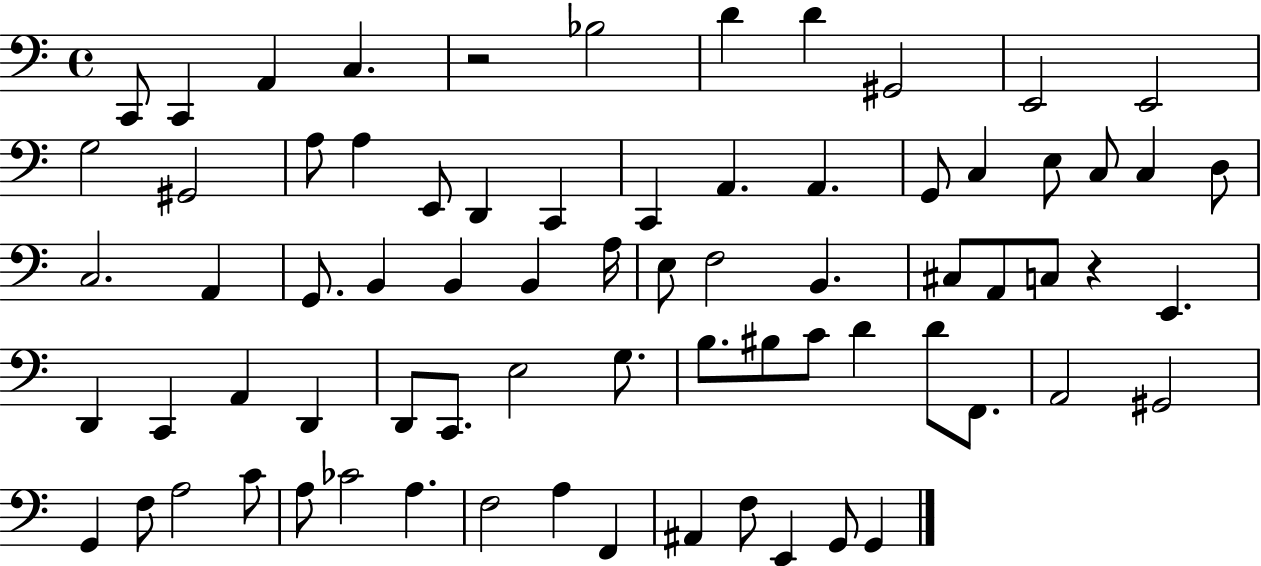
X:1
T:
M:C
L:1/8
K:C clef=bass
C,, C,,2 A,,2 C,3 | z4 _B,4 | D2 D2 ^G,,4 | E,,4 E,,4 |
G,4 ^G,,4 | A, A,2 E,, D,,2 C,,2 | C,,2 A,,3 A,,3 | G,, C,2 E, C, C,2 D, |
C,6 A,,2 | G,,3/2 B,,2 B,,2 B,,2 A,/2 | E, F,4 B,,3 | ^C, A,, =C, z2 E,,3 |
D,,2 C,,2 A,,2 D,,2 | D,, C,,3/2 E,4 G,3/2 | B,3/2 ^B, C D2 D F,,3/2 | A,,4 ^G,,4 |
G,,2 F, A,4 C | A, _C4 A,3 | F,4 A,2 F,,2 | ^A,,2 F, E,,2 G,, G,,2 |]